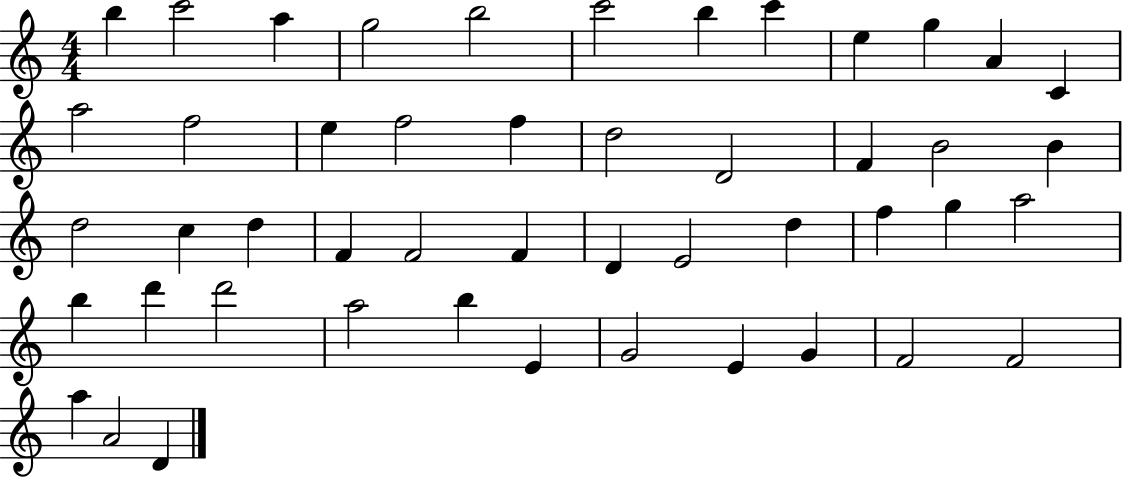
B5/q C6/h A5/q G5/h B5/h C6/h B5/q C6/q E5/q G5/q A4/q C4/q A5/h F5/h E5/q F5/h F5/q D5/h D4/h F4/q B4/h B4/q D5/h C5/q D5/q F4/q F4/h F4/q D4/q E4/h D5/q F5/q G5/q A5/h B5/q D6/q D6/h A5/h B5/q E4/q G4/h E4/q G4/q F4/h F4/h A5/q A4/h D4/q